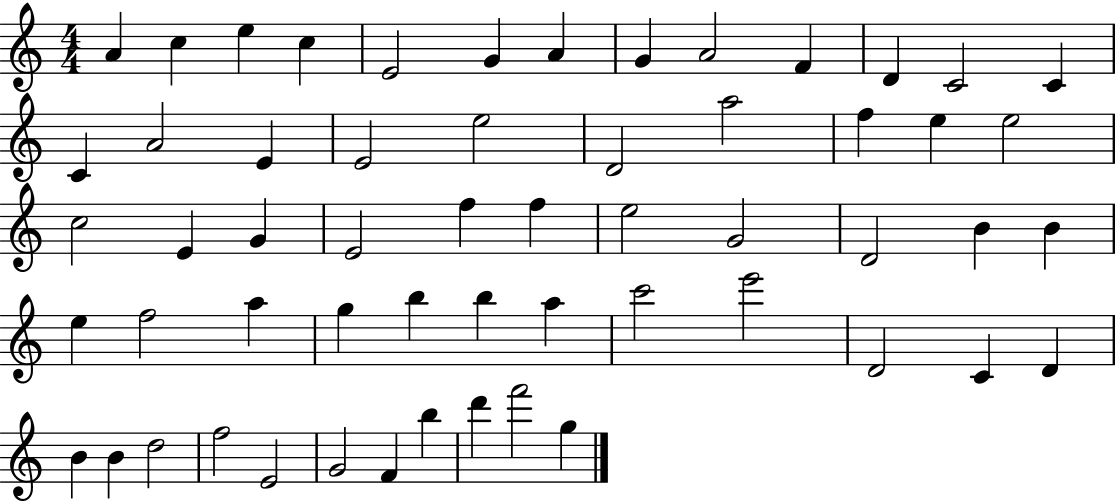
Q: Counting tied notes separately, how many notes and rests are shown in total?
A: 57